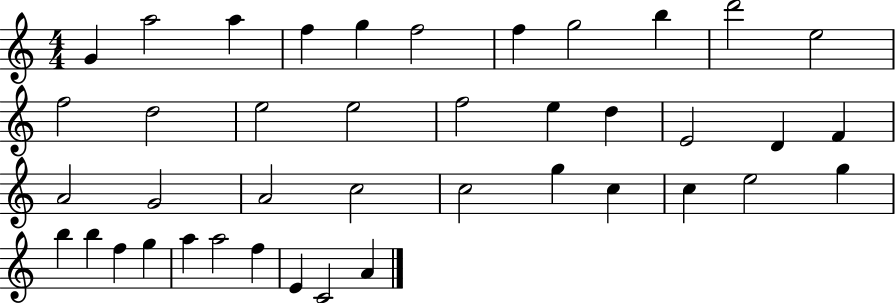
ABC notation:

X:1
T:
M:4/4
L:1/8
K:C
G2 a4 a2 | f2 g2 f4 | f2 g4 b2 | d'4 e4 |
f4 d4 | e4 e4 | f4 e2 d2 | E4 D2 F2 |
A4 G4 | A4 c4 | c4 g2 c2 | c2 e4 g2 |
b2 b2 f2 g2 | a2 a4 f2 | E2 C4 A2 |]